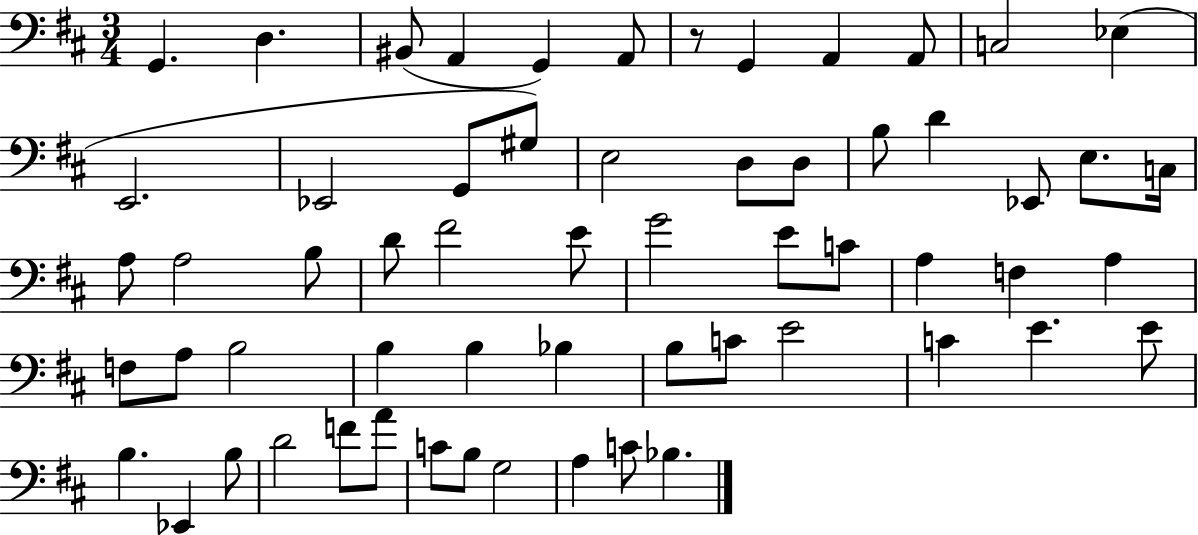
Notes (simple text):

G2/q. D3/q. B#2/e A2/q G2/q A2/e R/e G2/q A2/q A2/e C3/h Eb3/q E2/h. Eb2/h G2/e G#3/e E3/h D3/e D3/e B3/e D4/q Eb2/e E3/e. C3/s A3/e A3/h B3/e D4/e F#4/h E4/e G4/h E4/e C4/e A3/q F3/q A3/q F3/e A3/e B3/h B3/q B3/q Bb3/q B3/e C4/e E4/h C4/q E4/q. E4/e B3/q. Eb2/q B3/e D4/h F4/e A4/e C4/e B3/e G3/h A3/q C4/e Bb3/q.